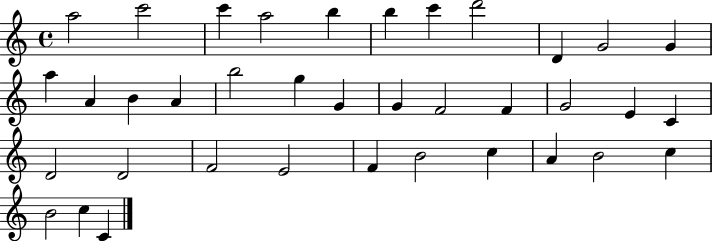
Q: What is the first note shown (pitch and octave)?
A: A5